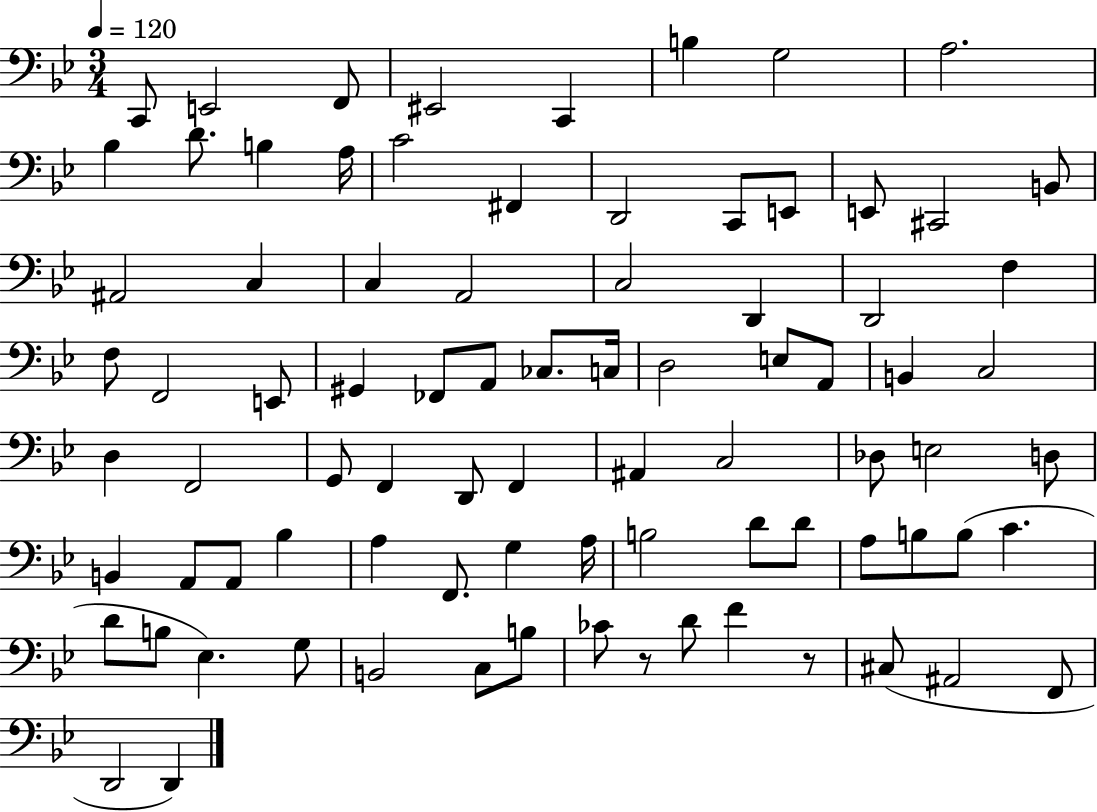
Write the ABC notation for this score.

X:1
T:
M:3/4
L:1/8
Q:1/4=120
K:Bb clef=bass
C,, =E,,4 F,, | ^E,,4 C,,2 | =B,2 G,4 | A,6 |
B,2 D3/2 =B,2 A,/2 | C4 ^F,,2 | D,,4 C,, =E,, | =E,, ^C,,4 =B,, |
^A,,4 C,2 | C,2 A,,4 | C,4 D,,2 | D,,4 F,2 |
F, F,,4 =E,, | ^G,,2 _F,, A,, _C,3/2 =C,/2 | D,4 =E, A,, | =B,,2 C,4 |
D,2 F,,4 | G,, F,,2 D,, F,,2 | ^A,,2 C,4 | _D, =E,4 =D, |
=B,,2 A,, A,, _B,2 | A,2 F,,3/2 G,2 A,/2 | =B,4 D D | A, =B, (=B, C3 |
D =B, E,3) G, | =B,,4 C, =B, | _C z D F2 z | (^C, ^A,,4 F,, |
D,,4 D,,2) |]